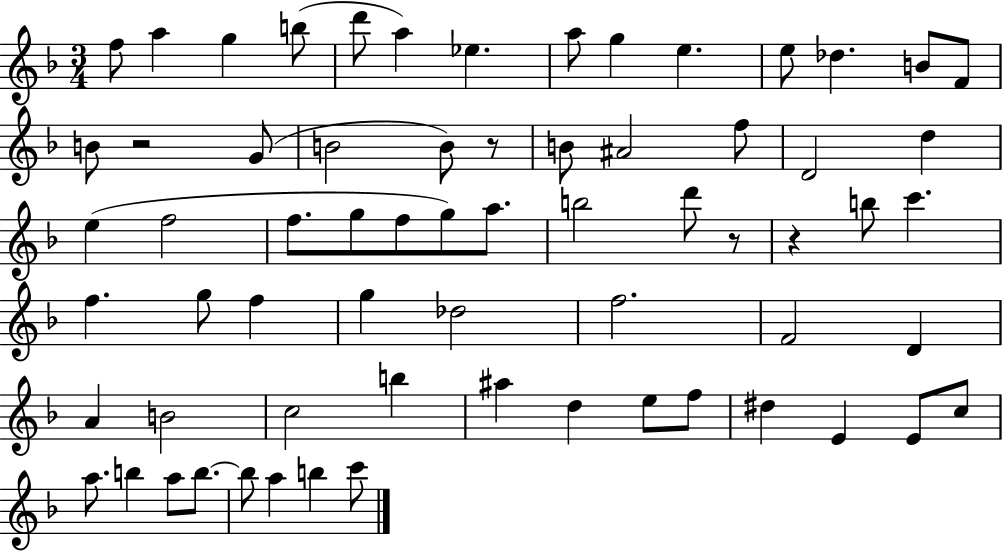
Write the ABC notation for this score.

X:1
T:
M:3/4
L:1/8
K:F
f a2 g2 (=b | d' a2) _e3 | a g2 e3 | e _d3 =B F |
=B z4 (G | =B4 =B) z | =B ^A4 f | D4 d2 |
(e2 f4 | f3/2 g f g) a3/2 | =b4 d' z | z2 =b c'3 |
f3 g f2 | g2 _d4 | f6 | F4 D2 |
A2 =B4 | c4 =b2 | ^a2 d2 e f | ^d2 E2 E c |
a3/2 =b2 a =b3/2- | =b a2 =b2 c' |]